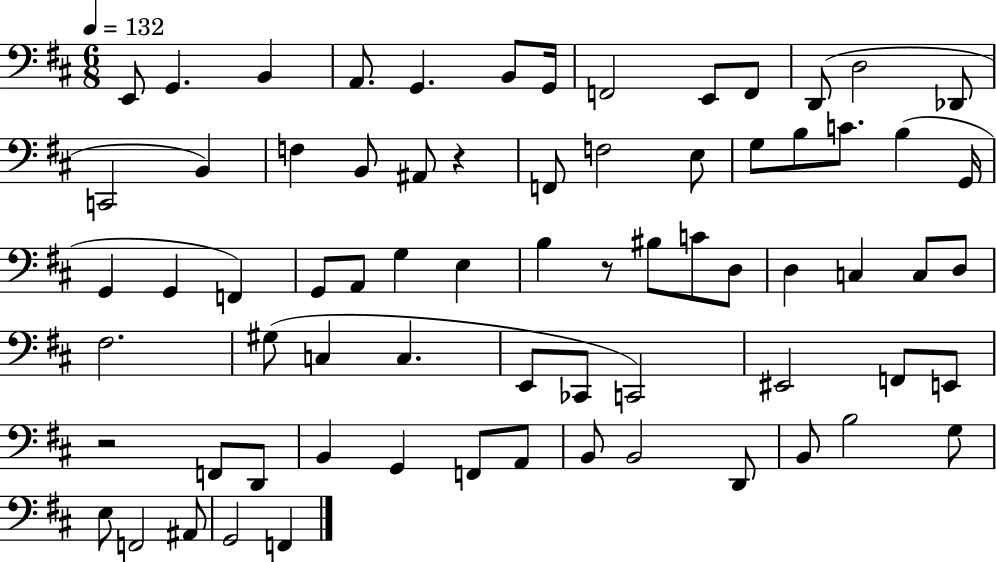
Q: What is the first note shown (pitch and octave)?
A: E2